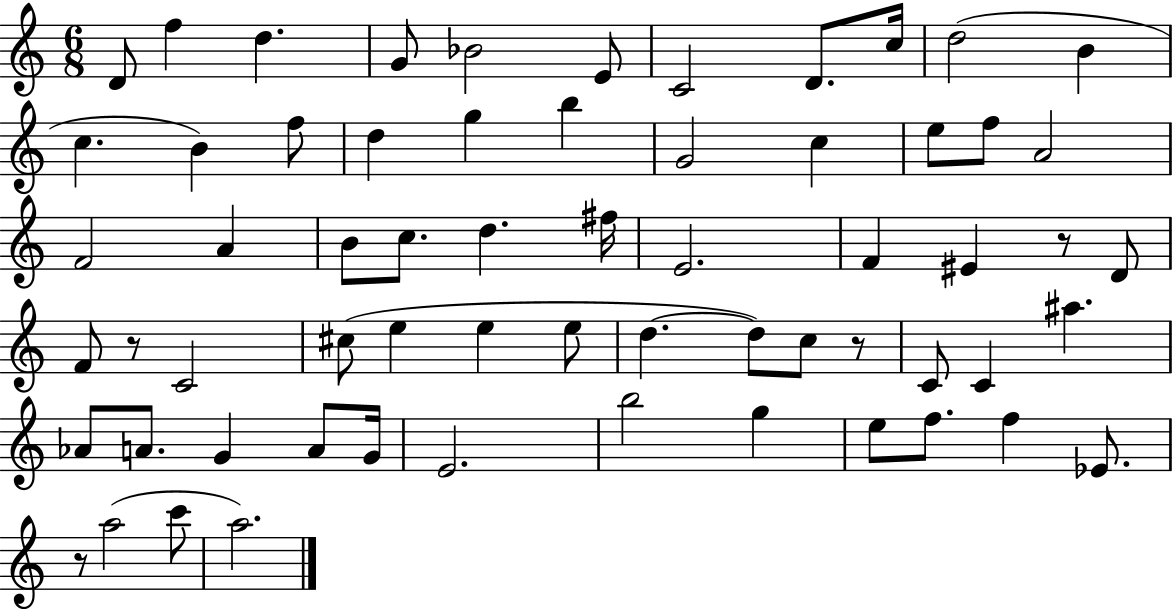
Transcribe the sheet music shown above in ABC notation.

X:1
T:
M:6/8
L:1/8
K:C
D f2 d3 | G _B4 E | C4 D3/2 c/2 | (d4 B2 |
c3 B2) f | d2 g2 b2 | G4 c2 | e f A4 |
F4 A2 | B c3/2 d3 ^f/2 | E6 | F2 ^E2 z D |
F z C4 | (^c e2 e2 e | d3- d) c z | C C2 ^a3 |
_A =A3/2 G2 =A G/2 | E6 | b4 g2 | e f3/2 f2 _E3/2 |
z (a4 c' | a6) |]